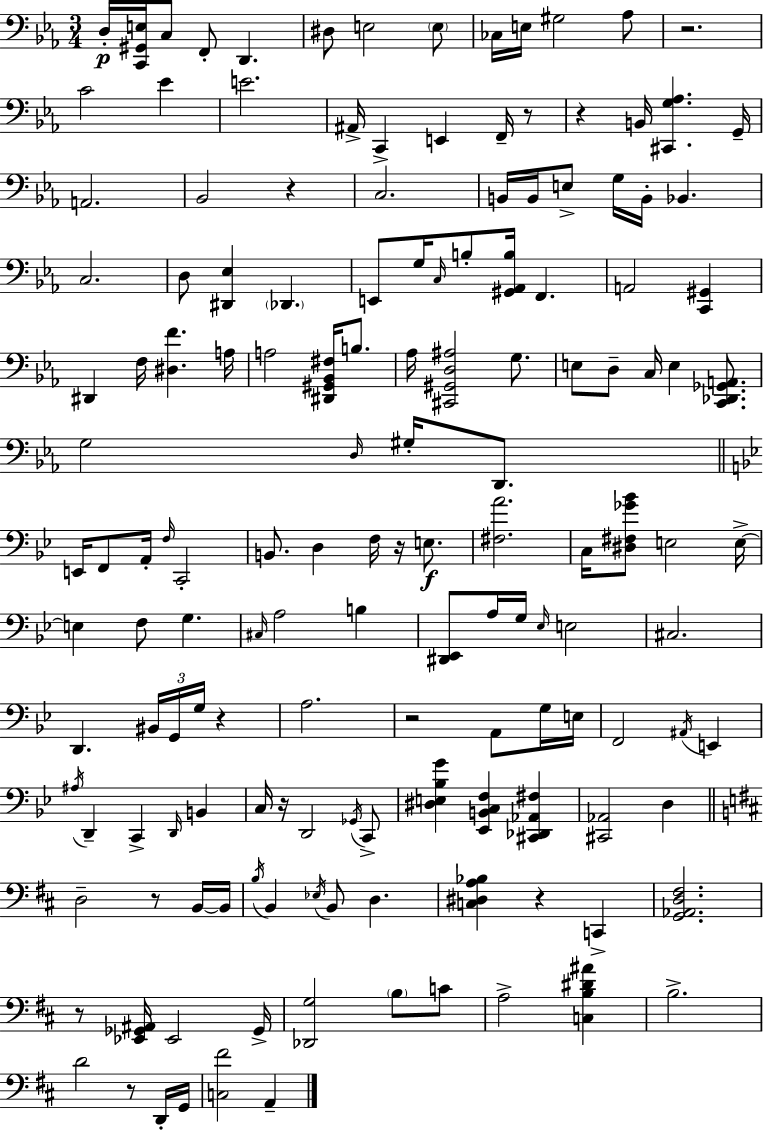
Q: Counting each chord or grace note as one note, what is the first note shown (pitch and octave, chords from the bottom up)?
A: D3